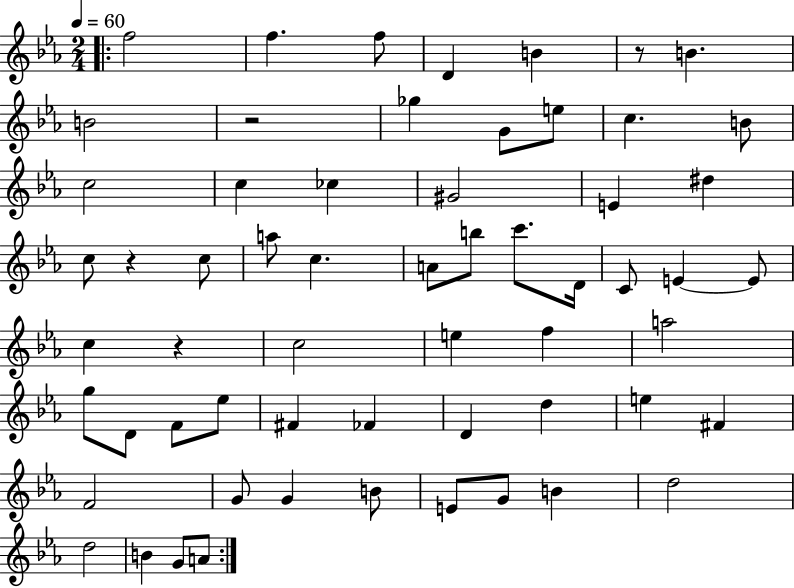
{
  \clef treble
  \numericTimeSignature
  \time 2/4
  \key ees \major
  \tempo 4 = 60
  \repeat volta 2 { \bar ".|:" f''2 | f''4. f''8 | d'4 b'4 | r8 b'4. | \break b'2 | r2 | ges''4 g'8 e''8 | c''4. b'8 | \break c''2 | c''4 ces''4 | gis'2 | e'4 dis''4 | \break c''8 r4 c''8 | a''8 c''4. | a'8 b''8 c'''8. d'16 | c'8 e'4~ e'8 | \break c''4 r4 | c''2 | e''4 f''4 | a''2 | \break g''8 d'8 f'8 ees''8 | fis'4 fes'4 | d'4 d''4 | e''4 fis'4 | \break f'2 | g'8 g'4 b'8 | e'8 g'8 b'4 | d''2 | \break d''2 | b'4 g'8 a'8 | }
}